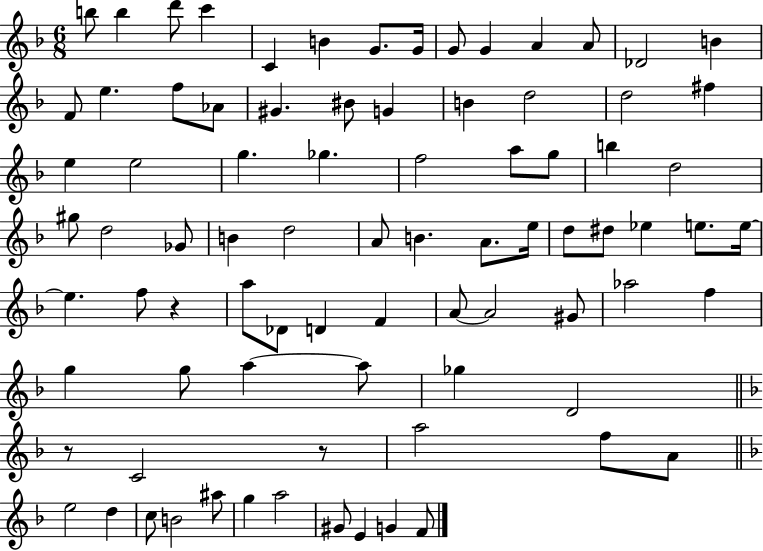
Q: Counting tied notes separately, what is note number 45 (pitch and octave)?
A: D#5